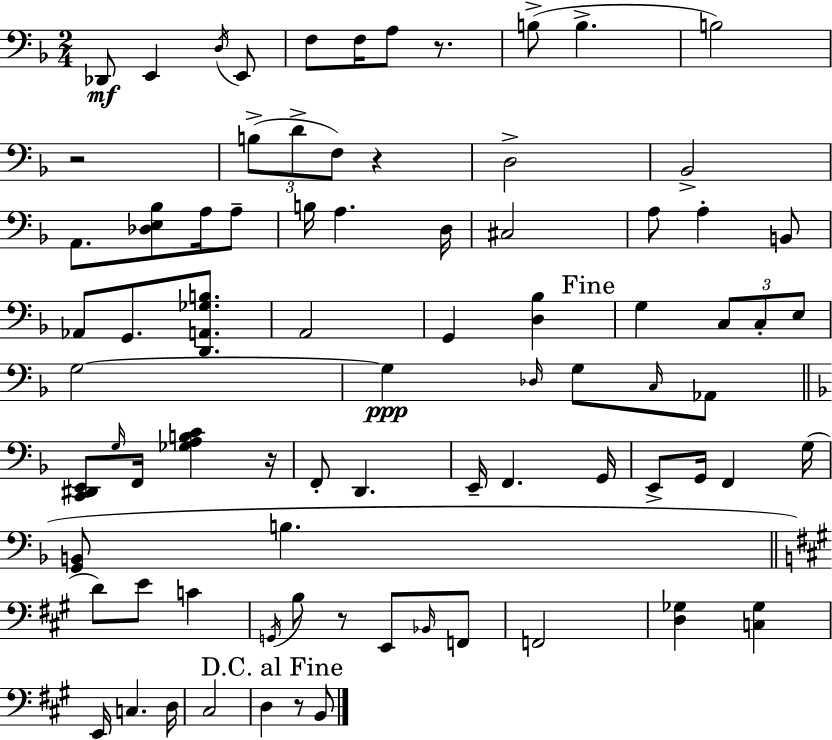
X:1
T:
M:2/4
L:1/8
K:F clef=bass
!mf!_D,, E,,2 {/=D,/2} E,, | F, F,/2 A, z3/2 | (!accent!=B, !accent!=B,3 | =B,4) |
z4 | (3(!accent!=B, !accent!D F,) z2 | !accent!D,4 | !accent!B,,4 |
A,,3/2 [_D,E,B,] A,/2 !tenuto!A, | =B,/2 A,3 D,/2 | ^C,4 | A, .A,2 =B,, |
_A,, G,,3/2 [D,,=A,,_G,=B,]3/2 | A,,4 | G,,2 [D,B,]2 "^Fine"| G,2 (3C, .C, E, |
G,4- | !ppp!G,2 {_D,/2} G, {C,/2} _A,, ||
K:F clef=bass
[C,,^D,,E,,] {G,/2} F,,/2 [_G,A,=B,C]2 z/2 | .F,, D,,3 | !tenuto!E,,/2 F,,3 G,,/2 | !accent!E,, G,,/2 F,,2 (G,/2 |
[G,,=B,,] =B,3 ||
K:A clef=bass
D) E =C2 | {/=G,,/2} B, z E,, {_B,,/2} =F,, | =F,,4 | [D,_G,]2 [=C,_G,]2 |
E,,/2 =C,3 D,/2 | C,4 | D,2 z B,, "^D.C. al Fine"|]